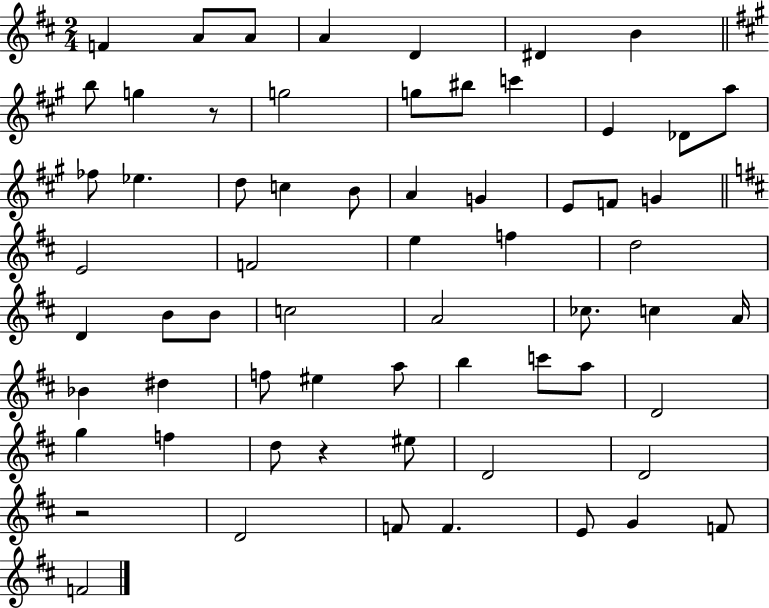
{
  \clef treble
  \numericTimeSignature
  \time 2/4
  \key d \major
  f'4 a'8 a'8 | a'4 d'4 | dis'4 b'4 | \bar "||" \break \key a \major b''8 g''4 r8 | g''2 | g''8 bis''8 c'''4 | e'4 des'8 a''8 | \break fes''8 ees''4. | d''8 c''4 b'8 | a'4 g'4 | e'8 f'8 g'4 | \break \bar "||" \break \key d \major e'2 | f'2 | e''4 f''4 | d''2 | \break d'4 b'8 b'8 | c''2 | a'2 | ces''8. c''4 a'16 | \break bes'4 dis''4 | f''8 eis''4 a''8 | b''4 c'''8 a''8 | d'2 | \break g''4 f''4 | d''8 r4 eis''8 | d'2 | d'2 | \break r2 | d'2 | f'8 f'4. | e'8 g'4 f'8 | \break f'2 | \bar "|."
}